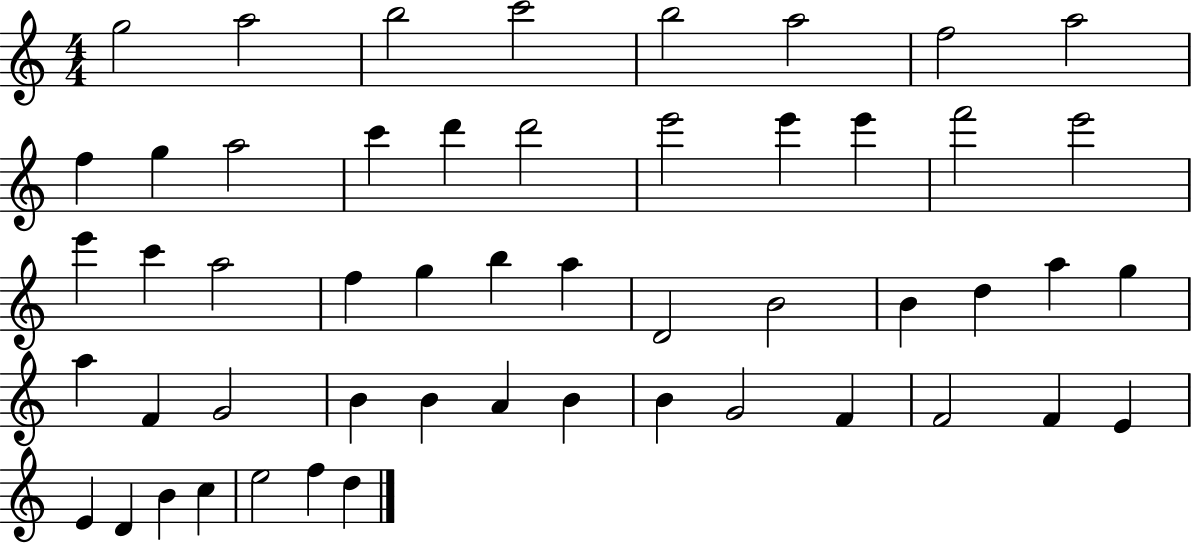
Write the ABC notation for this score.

X:1
T:
M:4/4
L:1/8
K:C
g4 a4 | b4 c'4 | b4 a4 | f4 a4 |
f2 g2 a4 | c'2 d'2 d'4 | e'4 e'2 e'2 | f'4 e'4 |
e'2 c'2 a4 | f2 g2 b2 a2 | D4 B4 | B2 d2 a2 g2 |
a2 F2 G4 | B2 B2 A2 B2 | B2 G4 F2 | F4 F2 E2 |
E2 D2 B2 c2 | e4 f2 d2 |]